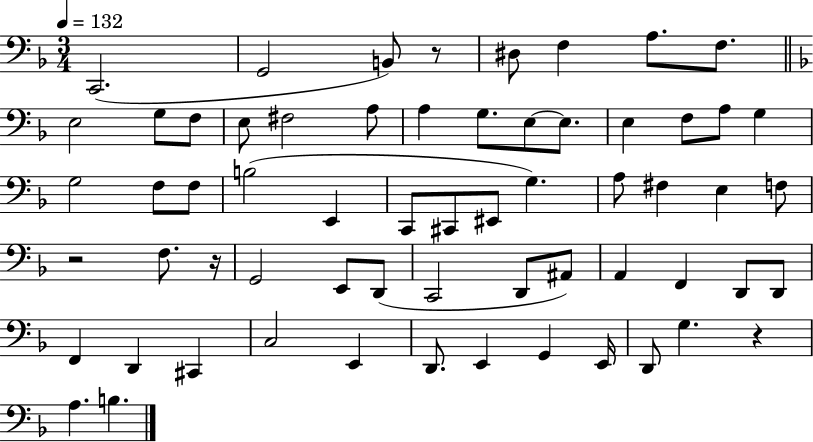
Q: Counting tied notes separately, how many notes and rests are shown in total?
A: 62